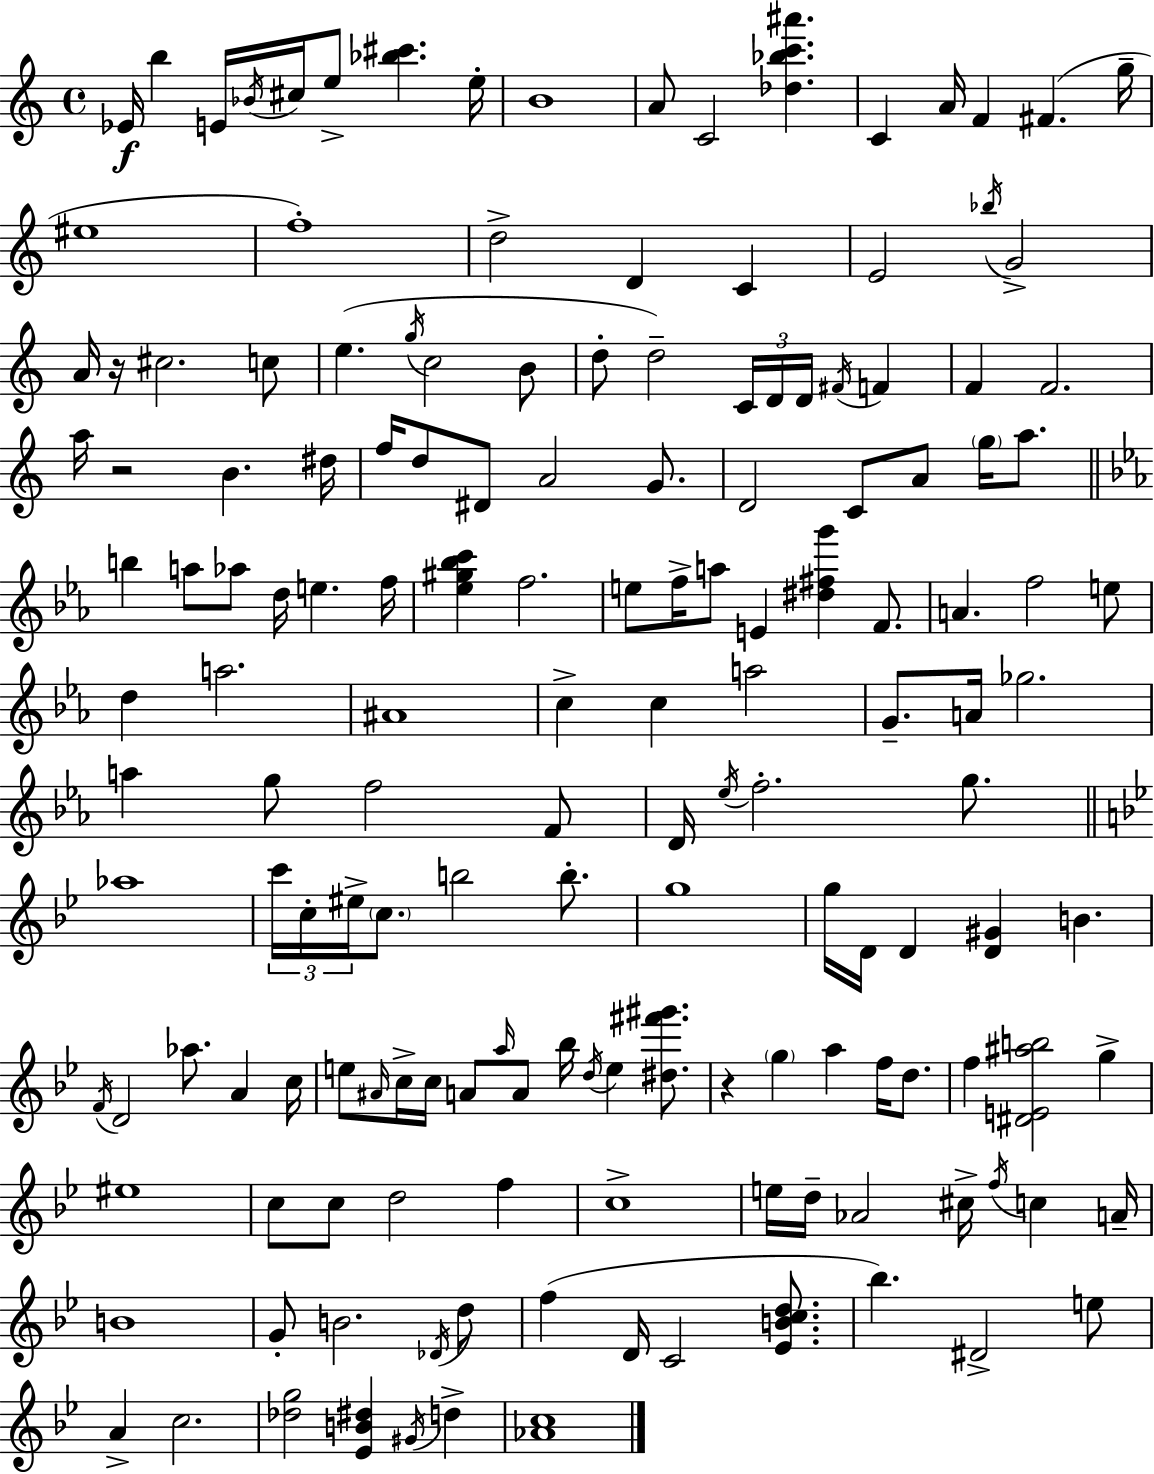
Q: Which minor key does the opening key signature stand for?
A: A minor